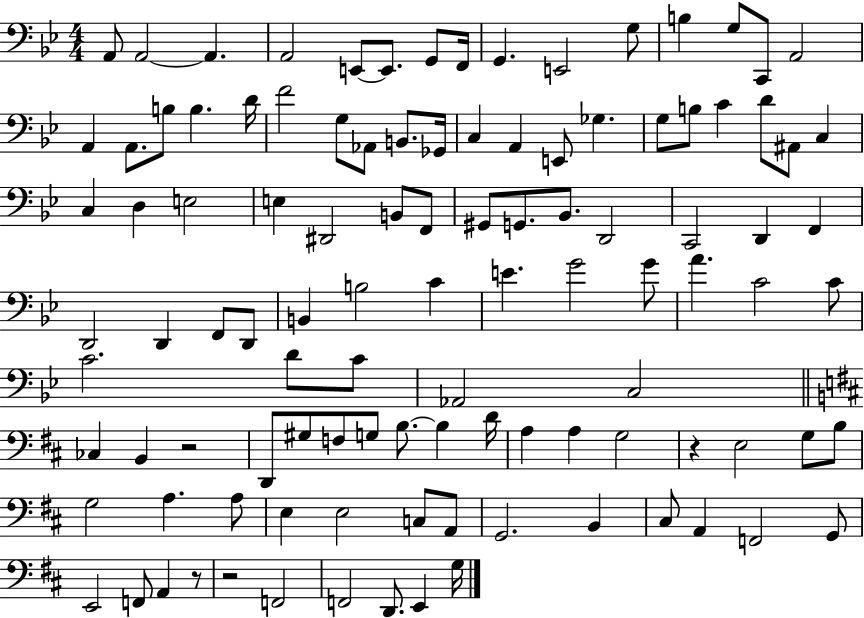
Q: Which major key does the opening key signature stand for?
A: Bb major